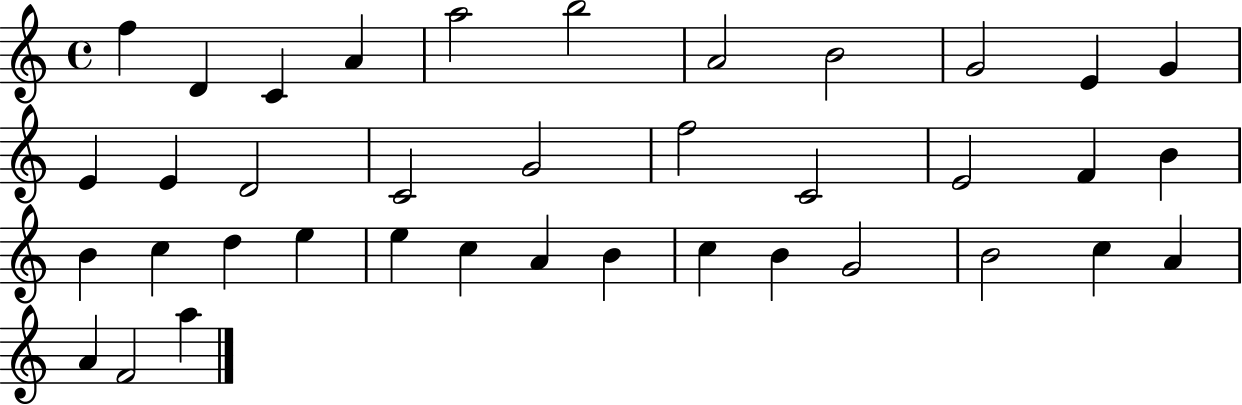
X:1
T:
M:C
L:1/8
K:C
f2 D2 C2 A2 | a4 b4 | A4 B4 | G4 E2 G2 |
E2 E2 D4 | C4 G4 | f4 C4 | E4 F2 B2 |
B2 c2 d2 e2 | e2 c2 A2 B2 | c2 B2 G4 | B4 c2 A2 |
A2 F4 a2 |]